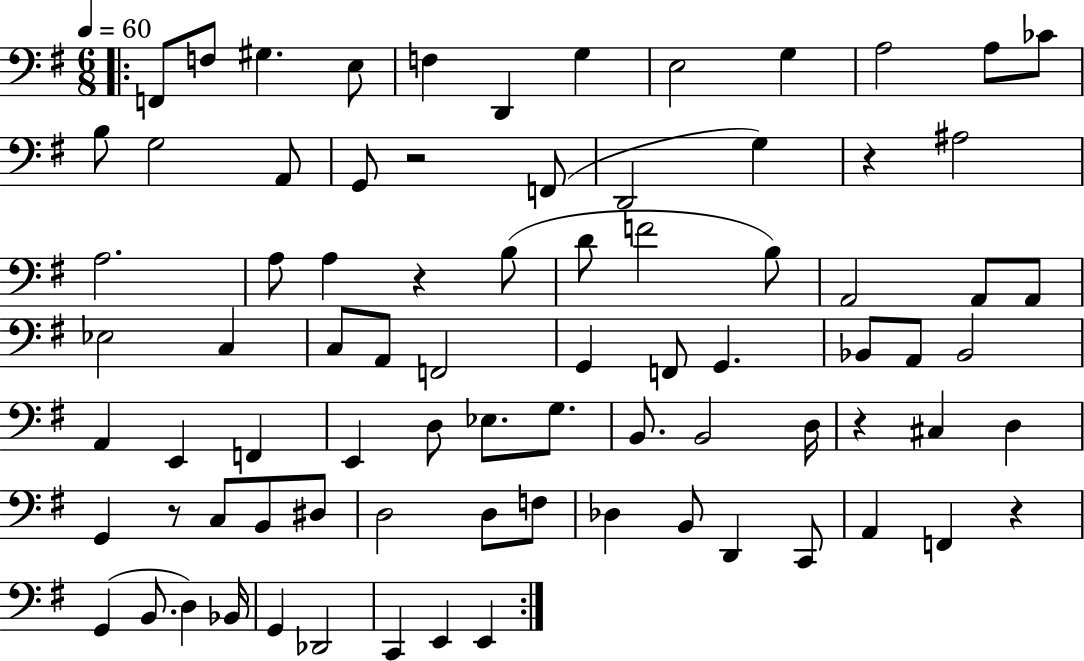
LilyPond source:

{
  \clef bass
  \numericTimeSignature
  \time 6/8
  \key g \major
  \tempo 4 = 60
  \repeat volta 2 { \bar ".|:" f,8 f8 gis4. e8 | f4 d,4 g4 | e2 g4 | a2 a8 ces'8 | \break b8 g2 a,8 | g,8 r2 f,8( | d,2 g4) | r4 ais2 | \break a2. | a8 a4 r4 b8( | d'8 f'2 b8) | a,2 a,8 a,8 | \break ees2 c4 | c8 a,8 f,2 | g,4 f,8 g,4. | bes,8 a,8 bes,2 | \break a,4 e,4 f,4 | e,4 d8 ees8. g8. | b,8. b,2 d16 | r4 cis4 d4 | \break g,4 r8 c8 b,8 dis8 | d2 d8 f8 | des4 b,8 d,4 c,8 | a,4 f,4 r4 | \break g,4( b,8. d4) bes,16 | g,4 des,2 | c,4 e,4 e,4 | }
}